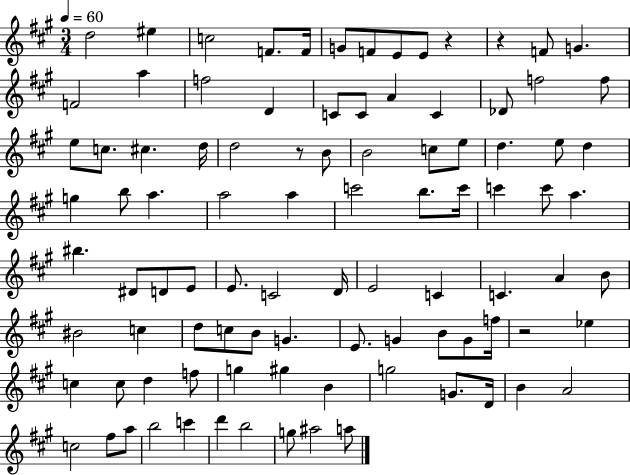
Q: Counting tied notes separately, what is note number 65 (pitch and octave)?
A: G4